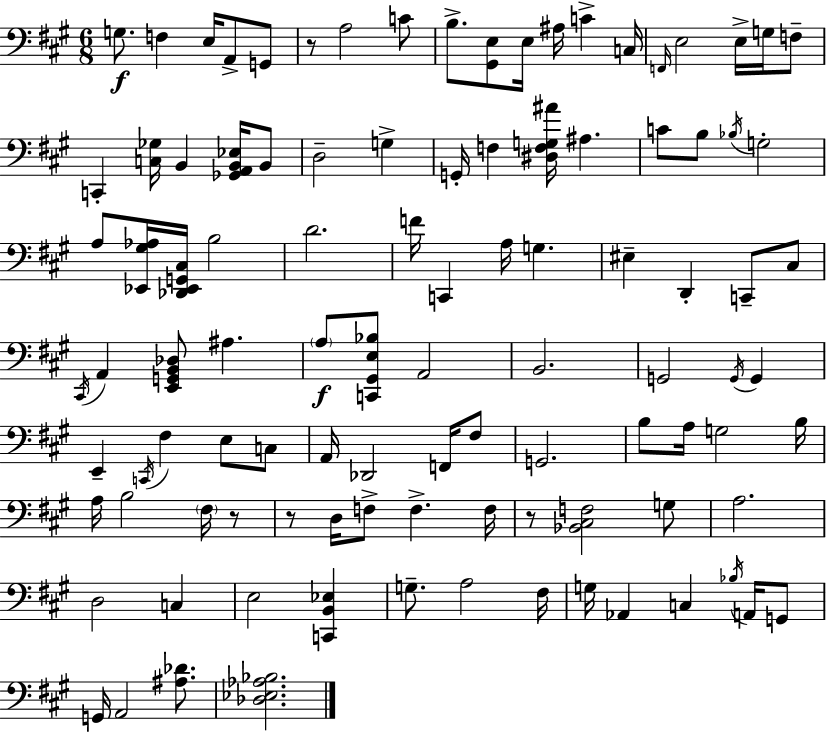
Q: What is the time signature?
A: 6/8